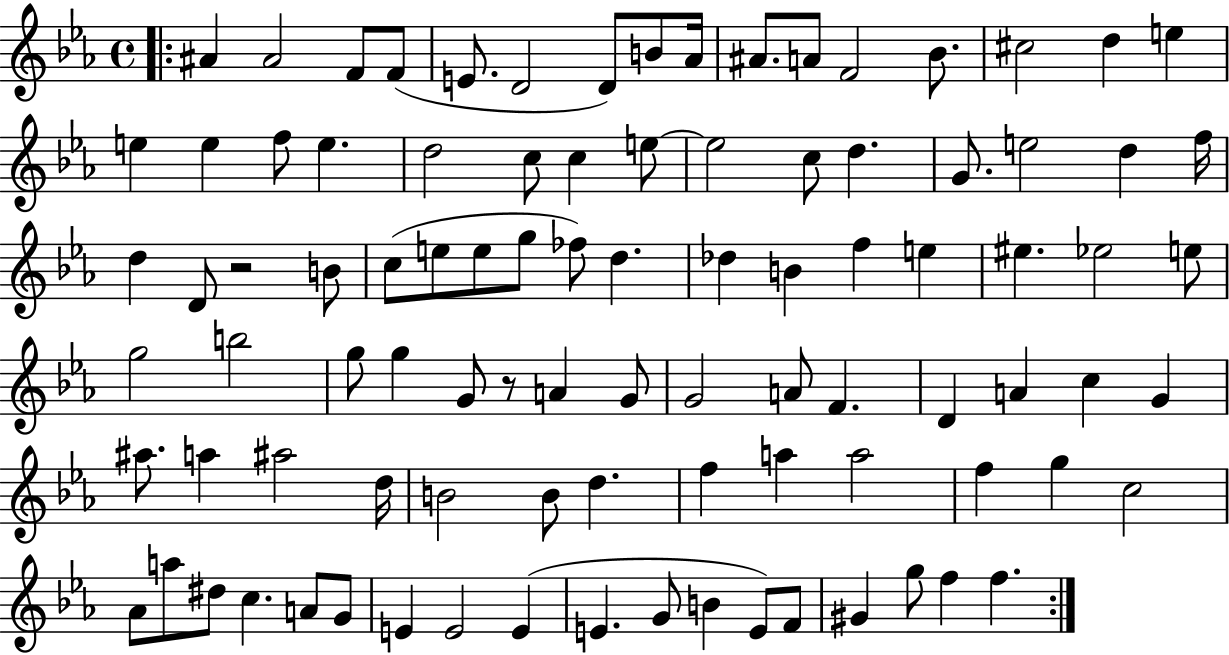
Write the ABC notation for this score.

X:1
T:
M:C
L:1/8
K:Eb
|: ^A2 ^A4 F (F | =E3/2 D4 D) =B A/2 | ^A3/2 =A F4 B3/2 | ^c4 d2 =e2 |
=e2 =e2 f =e3 | d4 c c2 =e- | =e4 c d3 | G3/2 =e4 d2 f/2 |
d2 D z4 =B | (c =e =e g _f) d3 | _d2 =B2 f2 =e2 | ^e3 _e4 =e |
g4 =b4 | g g2 G z =A2 G | G4 =A F3 | D2 =A2 c2 G2 |
^a3/2 =a2 ^a4 d/2 | =B4 =B d3 | f2 =a2 =a4 | f2 g2 c4 |
A =a ^d c3 =A G | =E2 =E4 (=E2 | =E3 G =B2 =E) F | ^G2 =g f2 f3 :|